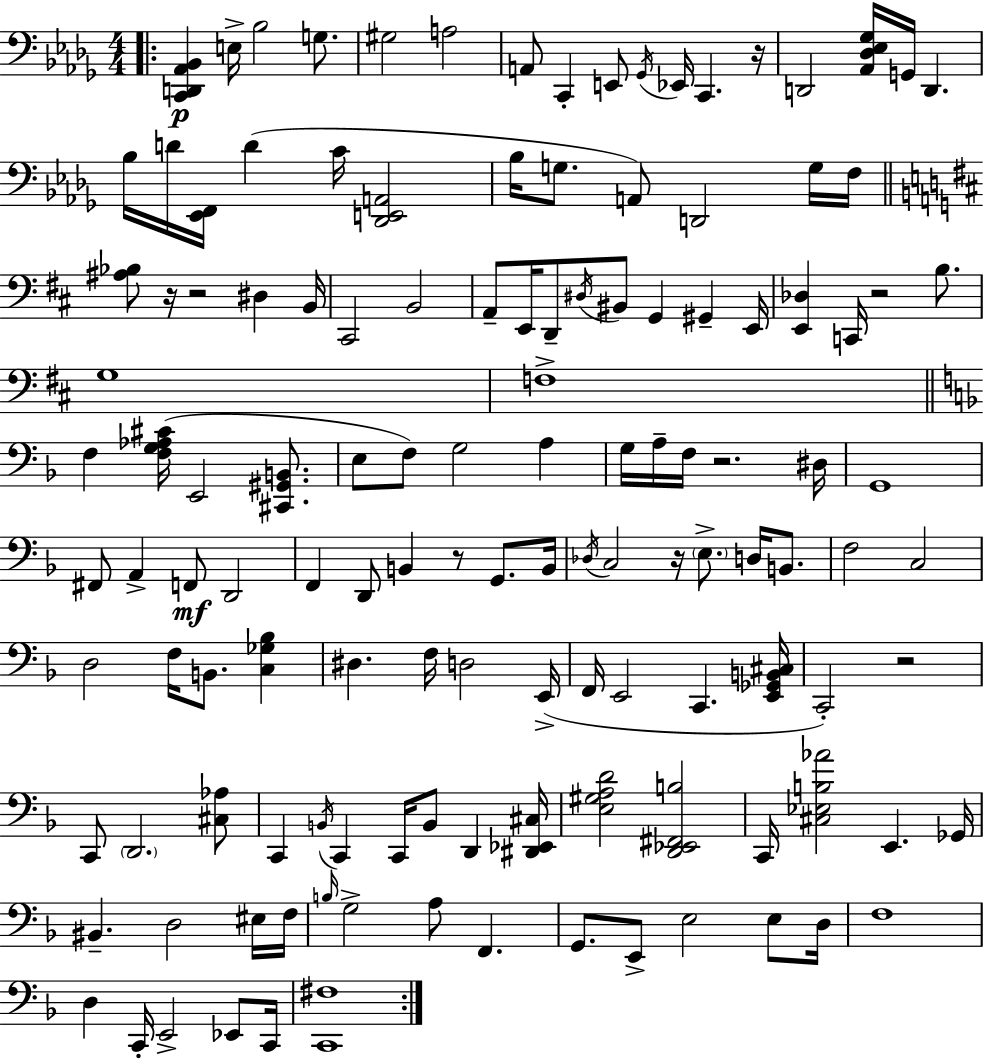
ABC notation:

X:1
T:
M:4/4
L:1/8
K:Bbm clef=bass
|: !p![C,,=D,,A,,B,,]2 !accent!=E,/2 B,4 =G,3/2 | ^G,4 =A,4 | =A,, .C,,2 =E,, {/G,,/2} _E,,/2 C,,3 z/2 | =D,,4 [A,,_D,E,G,]/2 =G,,/2 =D,,3 |
B,/2 =D/2 [E,,F,,]/2 (=D2 C/2 [_D,,=E,,=A,,]4 | B,/2 =G,3/2 =A,,) =D,,4 =G,/2 F,/2 ||
K:Bm clef=bass
[^A,_B,] z/2 z4 ^D,2 =B,,/2 | C,,4 B,,4 | !tenuto!A,, E,,/2 !tenuto!D,, {/^D,/2} ^B,, G,,2 !tenuto!^G,,2 E,,/2 | [E,,_D,]2 =C,,/2 z4 B,3/2 |
G,8 | !accent!=F,8 ||
K:Dm clef=bass
F,2 ([F,G,_A,^C]/2 E,,4 [^C,,^G,,=B,,]3/2 | E, F,) G,4 A,2 | G,/2 !tenuto!A,/2 F,/2 z6 ^D,/2 | G,,8 |
^F,, !accent!A,,2 !mf!=F,, D,,4 | F,,2 D,, =B,,2 z G,,3/2 =B,,/2 | {/_D,/2} C,4 z/2 !accent!E,3/2 =D,/2 =B,,3/2 | F,4 C,4 |
D,4 F,/2 =B,,3/2 [C,_G,_B,]2 | ^D,3 F,/2 =D,4 (!accent!E,,/2 | F,,/2 E,,4 C,,3 [E,,_G,,=B,,^C,]/2 | .C,,4) z4 |
C,, D,,6 [^C,_A,] | C,,2 {/=B,,/2} C,,2 C,,/2 =B,, D,,2 [^D,,_E,,^C,]/2 | [E,^G,A,D]4 [D,,_E,,^F,,=B,]4 | C,,/2 [^C,_E,=B,_A]4 =E,,3 _G,,/2 |
!tenuto!^B,,3 D,4 ^E,/2 F,/2 | {=B,/2} !accent!G,4 A, F,,3 | G,,3/2 !accent!E,, E,4 E, D,/2 | F,8 |
D,2 .C,,/2 !accent!E,,4 _E,, C,,/2 | [C,,^F,]8 :|